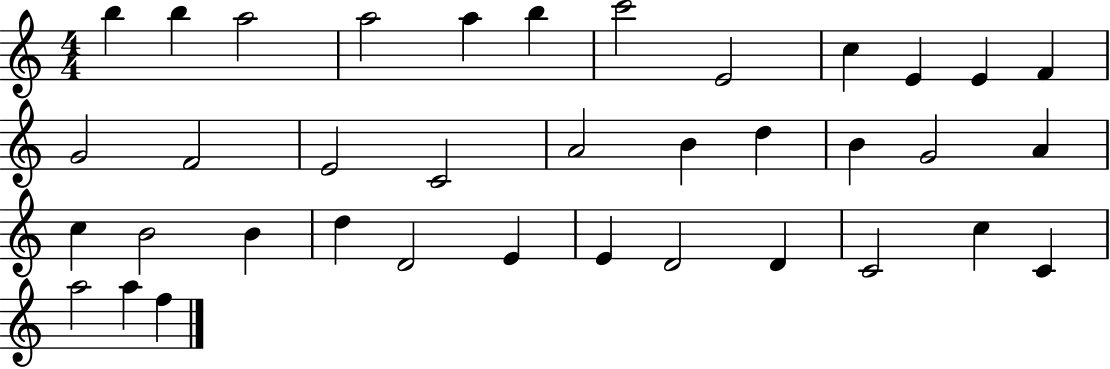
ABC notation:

X:1
T:
M:4/4
L:1/8
K:C
b2 b2 a4 | a4 a2 b2 | c'4 E4 | c2 E2 E2 F2 |
G4 F4 | E4 C4 | A4 B2 d2 | B2 G4 A2 |
c2 B4 B2 | d2 D4 E2 | E2 D4 D2 | C4 c2 C2 |
a4 a2 f2 |]